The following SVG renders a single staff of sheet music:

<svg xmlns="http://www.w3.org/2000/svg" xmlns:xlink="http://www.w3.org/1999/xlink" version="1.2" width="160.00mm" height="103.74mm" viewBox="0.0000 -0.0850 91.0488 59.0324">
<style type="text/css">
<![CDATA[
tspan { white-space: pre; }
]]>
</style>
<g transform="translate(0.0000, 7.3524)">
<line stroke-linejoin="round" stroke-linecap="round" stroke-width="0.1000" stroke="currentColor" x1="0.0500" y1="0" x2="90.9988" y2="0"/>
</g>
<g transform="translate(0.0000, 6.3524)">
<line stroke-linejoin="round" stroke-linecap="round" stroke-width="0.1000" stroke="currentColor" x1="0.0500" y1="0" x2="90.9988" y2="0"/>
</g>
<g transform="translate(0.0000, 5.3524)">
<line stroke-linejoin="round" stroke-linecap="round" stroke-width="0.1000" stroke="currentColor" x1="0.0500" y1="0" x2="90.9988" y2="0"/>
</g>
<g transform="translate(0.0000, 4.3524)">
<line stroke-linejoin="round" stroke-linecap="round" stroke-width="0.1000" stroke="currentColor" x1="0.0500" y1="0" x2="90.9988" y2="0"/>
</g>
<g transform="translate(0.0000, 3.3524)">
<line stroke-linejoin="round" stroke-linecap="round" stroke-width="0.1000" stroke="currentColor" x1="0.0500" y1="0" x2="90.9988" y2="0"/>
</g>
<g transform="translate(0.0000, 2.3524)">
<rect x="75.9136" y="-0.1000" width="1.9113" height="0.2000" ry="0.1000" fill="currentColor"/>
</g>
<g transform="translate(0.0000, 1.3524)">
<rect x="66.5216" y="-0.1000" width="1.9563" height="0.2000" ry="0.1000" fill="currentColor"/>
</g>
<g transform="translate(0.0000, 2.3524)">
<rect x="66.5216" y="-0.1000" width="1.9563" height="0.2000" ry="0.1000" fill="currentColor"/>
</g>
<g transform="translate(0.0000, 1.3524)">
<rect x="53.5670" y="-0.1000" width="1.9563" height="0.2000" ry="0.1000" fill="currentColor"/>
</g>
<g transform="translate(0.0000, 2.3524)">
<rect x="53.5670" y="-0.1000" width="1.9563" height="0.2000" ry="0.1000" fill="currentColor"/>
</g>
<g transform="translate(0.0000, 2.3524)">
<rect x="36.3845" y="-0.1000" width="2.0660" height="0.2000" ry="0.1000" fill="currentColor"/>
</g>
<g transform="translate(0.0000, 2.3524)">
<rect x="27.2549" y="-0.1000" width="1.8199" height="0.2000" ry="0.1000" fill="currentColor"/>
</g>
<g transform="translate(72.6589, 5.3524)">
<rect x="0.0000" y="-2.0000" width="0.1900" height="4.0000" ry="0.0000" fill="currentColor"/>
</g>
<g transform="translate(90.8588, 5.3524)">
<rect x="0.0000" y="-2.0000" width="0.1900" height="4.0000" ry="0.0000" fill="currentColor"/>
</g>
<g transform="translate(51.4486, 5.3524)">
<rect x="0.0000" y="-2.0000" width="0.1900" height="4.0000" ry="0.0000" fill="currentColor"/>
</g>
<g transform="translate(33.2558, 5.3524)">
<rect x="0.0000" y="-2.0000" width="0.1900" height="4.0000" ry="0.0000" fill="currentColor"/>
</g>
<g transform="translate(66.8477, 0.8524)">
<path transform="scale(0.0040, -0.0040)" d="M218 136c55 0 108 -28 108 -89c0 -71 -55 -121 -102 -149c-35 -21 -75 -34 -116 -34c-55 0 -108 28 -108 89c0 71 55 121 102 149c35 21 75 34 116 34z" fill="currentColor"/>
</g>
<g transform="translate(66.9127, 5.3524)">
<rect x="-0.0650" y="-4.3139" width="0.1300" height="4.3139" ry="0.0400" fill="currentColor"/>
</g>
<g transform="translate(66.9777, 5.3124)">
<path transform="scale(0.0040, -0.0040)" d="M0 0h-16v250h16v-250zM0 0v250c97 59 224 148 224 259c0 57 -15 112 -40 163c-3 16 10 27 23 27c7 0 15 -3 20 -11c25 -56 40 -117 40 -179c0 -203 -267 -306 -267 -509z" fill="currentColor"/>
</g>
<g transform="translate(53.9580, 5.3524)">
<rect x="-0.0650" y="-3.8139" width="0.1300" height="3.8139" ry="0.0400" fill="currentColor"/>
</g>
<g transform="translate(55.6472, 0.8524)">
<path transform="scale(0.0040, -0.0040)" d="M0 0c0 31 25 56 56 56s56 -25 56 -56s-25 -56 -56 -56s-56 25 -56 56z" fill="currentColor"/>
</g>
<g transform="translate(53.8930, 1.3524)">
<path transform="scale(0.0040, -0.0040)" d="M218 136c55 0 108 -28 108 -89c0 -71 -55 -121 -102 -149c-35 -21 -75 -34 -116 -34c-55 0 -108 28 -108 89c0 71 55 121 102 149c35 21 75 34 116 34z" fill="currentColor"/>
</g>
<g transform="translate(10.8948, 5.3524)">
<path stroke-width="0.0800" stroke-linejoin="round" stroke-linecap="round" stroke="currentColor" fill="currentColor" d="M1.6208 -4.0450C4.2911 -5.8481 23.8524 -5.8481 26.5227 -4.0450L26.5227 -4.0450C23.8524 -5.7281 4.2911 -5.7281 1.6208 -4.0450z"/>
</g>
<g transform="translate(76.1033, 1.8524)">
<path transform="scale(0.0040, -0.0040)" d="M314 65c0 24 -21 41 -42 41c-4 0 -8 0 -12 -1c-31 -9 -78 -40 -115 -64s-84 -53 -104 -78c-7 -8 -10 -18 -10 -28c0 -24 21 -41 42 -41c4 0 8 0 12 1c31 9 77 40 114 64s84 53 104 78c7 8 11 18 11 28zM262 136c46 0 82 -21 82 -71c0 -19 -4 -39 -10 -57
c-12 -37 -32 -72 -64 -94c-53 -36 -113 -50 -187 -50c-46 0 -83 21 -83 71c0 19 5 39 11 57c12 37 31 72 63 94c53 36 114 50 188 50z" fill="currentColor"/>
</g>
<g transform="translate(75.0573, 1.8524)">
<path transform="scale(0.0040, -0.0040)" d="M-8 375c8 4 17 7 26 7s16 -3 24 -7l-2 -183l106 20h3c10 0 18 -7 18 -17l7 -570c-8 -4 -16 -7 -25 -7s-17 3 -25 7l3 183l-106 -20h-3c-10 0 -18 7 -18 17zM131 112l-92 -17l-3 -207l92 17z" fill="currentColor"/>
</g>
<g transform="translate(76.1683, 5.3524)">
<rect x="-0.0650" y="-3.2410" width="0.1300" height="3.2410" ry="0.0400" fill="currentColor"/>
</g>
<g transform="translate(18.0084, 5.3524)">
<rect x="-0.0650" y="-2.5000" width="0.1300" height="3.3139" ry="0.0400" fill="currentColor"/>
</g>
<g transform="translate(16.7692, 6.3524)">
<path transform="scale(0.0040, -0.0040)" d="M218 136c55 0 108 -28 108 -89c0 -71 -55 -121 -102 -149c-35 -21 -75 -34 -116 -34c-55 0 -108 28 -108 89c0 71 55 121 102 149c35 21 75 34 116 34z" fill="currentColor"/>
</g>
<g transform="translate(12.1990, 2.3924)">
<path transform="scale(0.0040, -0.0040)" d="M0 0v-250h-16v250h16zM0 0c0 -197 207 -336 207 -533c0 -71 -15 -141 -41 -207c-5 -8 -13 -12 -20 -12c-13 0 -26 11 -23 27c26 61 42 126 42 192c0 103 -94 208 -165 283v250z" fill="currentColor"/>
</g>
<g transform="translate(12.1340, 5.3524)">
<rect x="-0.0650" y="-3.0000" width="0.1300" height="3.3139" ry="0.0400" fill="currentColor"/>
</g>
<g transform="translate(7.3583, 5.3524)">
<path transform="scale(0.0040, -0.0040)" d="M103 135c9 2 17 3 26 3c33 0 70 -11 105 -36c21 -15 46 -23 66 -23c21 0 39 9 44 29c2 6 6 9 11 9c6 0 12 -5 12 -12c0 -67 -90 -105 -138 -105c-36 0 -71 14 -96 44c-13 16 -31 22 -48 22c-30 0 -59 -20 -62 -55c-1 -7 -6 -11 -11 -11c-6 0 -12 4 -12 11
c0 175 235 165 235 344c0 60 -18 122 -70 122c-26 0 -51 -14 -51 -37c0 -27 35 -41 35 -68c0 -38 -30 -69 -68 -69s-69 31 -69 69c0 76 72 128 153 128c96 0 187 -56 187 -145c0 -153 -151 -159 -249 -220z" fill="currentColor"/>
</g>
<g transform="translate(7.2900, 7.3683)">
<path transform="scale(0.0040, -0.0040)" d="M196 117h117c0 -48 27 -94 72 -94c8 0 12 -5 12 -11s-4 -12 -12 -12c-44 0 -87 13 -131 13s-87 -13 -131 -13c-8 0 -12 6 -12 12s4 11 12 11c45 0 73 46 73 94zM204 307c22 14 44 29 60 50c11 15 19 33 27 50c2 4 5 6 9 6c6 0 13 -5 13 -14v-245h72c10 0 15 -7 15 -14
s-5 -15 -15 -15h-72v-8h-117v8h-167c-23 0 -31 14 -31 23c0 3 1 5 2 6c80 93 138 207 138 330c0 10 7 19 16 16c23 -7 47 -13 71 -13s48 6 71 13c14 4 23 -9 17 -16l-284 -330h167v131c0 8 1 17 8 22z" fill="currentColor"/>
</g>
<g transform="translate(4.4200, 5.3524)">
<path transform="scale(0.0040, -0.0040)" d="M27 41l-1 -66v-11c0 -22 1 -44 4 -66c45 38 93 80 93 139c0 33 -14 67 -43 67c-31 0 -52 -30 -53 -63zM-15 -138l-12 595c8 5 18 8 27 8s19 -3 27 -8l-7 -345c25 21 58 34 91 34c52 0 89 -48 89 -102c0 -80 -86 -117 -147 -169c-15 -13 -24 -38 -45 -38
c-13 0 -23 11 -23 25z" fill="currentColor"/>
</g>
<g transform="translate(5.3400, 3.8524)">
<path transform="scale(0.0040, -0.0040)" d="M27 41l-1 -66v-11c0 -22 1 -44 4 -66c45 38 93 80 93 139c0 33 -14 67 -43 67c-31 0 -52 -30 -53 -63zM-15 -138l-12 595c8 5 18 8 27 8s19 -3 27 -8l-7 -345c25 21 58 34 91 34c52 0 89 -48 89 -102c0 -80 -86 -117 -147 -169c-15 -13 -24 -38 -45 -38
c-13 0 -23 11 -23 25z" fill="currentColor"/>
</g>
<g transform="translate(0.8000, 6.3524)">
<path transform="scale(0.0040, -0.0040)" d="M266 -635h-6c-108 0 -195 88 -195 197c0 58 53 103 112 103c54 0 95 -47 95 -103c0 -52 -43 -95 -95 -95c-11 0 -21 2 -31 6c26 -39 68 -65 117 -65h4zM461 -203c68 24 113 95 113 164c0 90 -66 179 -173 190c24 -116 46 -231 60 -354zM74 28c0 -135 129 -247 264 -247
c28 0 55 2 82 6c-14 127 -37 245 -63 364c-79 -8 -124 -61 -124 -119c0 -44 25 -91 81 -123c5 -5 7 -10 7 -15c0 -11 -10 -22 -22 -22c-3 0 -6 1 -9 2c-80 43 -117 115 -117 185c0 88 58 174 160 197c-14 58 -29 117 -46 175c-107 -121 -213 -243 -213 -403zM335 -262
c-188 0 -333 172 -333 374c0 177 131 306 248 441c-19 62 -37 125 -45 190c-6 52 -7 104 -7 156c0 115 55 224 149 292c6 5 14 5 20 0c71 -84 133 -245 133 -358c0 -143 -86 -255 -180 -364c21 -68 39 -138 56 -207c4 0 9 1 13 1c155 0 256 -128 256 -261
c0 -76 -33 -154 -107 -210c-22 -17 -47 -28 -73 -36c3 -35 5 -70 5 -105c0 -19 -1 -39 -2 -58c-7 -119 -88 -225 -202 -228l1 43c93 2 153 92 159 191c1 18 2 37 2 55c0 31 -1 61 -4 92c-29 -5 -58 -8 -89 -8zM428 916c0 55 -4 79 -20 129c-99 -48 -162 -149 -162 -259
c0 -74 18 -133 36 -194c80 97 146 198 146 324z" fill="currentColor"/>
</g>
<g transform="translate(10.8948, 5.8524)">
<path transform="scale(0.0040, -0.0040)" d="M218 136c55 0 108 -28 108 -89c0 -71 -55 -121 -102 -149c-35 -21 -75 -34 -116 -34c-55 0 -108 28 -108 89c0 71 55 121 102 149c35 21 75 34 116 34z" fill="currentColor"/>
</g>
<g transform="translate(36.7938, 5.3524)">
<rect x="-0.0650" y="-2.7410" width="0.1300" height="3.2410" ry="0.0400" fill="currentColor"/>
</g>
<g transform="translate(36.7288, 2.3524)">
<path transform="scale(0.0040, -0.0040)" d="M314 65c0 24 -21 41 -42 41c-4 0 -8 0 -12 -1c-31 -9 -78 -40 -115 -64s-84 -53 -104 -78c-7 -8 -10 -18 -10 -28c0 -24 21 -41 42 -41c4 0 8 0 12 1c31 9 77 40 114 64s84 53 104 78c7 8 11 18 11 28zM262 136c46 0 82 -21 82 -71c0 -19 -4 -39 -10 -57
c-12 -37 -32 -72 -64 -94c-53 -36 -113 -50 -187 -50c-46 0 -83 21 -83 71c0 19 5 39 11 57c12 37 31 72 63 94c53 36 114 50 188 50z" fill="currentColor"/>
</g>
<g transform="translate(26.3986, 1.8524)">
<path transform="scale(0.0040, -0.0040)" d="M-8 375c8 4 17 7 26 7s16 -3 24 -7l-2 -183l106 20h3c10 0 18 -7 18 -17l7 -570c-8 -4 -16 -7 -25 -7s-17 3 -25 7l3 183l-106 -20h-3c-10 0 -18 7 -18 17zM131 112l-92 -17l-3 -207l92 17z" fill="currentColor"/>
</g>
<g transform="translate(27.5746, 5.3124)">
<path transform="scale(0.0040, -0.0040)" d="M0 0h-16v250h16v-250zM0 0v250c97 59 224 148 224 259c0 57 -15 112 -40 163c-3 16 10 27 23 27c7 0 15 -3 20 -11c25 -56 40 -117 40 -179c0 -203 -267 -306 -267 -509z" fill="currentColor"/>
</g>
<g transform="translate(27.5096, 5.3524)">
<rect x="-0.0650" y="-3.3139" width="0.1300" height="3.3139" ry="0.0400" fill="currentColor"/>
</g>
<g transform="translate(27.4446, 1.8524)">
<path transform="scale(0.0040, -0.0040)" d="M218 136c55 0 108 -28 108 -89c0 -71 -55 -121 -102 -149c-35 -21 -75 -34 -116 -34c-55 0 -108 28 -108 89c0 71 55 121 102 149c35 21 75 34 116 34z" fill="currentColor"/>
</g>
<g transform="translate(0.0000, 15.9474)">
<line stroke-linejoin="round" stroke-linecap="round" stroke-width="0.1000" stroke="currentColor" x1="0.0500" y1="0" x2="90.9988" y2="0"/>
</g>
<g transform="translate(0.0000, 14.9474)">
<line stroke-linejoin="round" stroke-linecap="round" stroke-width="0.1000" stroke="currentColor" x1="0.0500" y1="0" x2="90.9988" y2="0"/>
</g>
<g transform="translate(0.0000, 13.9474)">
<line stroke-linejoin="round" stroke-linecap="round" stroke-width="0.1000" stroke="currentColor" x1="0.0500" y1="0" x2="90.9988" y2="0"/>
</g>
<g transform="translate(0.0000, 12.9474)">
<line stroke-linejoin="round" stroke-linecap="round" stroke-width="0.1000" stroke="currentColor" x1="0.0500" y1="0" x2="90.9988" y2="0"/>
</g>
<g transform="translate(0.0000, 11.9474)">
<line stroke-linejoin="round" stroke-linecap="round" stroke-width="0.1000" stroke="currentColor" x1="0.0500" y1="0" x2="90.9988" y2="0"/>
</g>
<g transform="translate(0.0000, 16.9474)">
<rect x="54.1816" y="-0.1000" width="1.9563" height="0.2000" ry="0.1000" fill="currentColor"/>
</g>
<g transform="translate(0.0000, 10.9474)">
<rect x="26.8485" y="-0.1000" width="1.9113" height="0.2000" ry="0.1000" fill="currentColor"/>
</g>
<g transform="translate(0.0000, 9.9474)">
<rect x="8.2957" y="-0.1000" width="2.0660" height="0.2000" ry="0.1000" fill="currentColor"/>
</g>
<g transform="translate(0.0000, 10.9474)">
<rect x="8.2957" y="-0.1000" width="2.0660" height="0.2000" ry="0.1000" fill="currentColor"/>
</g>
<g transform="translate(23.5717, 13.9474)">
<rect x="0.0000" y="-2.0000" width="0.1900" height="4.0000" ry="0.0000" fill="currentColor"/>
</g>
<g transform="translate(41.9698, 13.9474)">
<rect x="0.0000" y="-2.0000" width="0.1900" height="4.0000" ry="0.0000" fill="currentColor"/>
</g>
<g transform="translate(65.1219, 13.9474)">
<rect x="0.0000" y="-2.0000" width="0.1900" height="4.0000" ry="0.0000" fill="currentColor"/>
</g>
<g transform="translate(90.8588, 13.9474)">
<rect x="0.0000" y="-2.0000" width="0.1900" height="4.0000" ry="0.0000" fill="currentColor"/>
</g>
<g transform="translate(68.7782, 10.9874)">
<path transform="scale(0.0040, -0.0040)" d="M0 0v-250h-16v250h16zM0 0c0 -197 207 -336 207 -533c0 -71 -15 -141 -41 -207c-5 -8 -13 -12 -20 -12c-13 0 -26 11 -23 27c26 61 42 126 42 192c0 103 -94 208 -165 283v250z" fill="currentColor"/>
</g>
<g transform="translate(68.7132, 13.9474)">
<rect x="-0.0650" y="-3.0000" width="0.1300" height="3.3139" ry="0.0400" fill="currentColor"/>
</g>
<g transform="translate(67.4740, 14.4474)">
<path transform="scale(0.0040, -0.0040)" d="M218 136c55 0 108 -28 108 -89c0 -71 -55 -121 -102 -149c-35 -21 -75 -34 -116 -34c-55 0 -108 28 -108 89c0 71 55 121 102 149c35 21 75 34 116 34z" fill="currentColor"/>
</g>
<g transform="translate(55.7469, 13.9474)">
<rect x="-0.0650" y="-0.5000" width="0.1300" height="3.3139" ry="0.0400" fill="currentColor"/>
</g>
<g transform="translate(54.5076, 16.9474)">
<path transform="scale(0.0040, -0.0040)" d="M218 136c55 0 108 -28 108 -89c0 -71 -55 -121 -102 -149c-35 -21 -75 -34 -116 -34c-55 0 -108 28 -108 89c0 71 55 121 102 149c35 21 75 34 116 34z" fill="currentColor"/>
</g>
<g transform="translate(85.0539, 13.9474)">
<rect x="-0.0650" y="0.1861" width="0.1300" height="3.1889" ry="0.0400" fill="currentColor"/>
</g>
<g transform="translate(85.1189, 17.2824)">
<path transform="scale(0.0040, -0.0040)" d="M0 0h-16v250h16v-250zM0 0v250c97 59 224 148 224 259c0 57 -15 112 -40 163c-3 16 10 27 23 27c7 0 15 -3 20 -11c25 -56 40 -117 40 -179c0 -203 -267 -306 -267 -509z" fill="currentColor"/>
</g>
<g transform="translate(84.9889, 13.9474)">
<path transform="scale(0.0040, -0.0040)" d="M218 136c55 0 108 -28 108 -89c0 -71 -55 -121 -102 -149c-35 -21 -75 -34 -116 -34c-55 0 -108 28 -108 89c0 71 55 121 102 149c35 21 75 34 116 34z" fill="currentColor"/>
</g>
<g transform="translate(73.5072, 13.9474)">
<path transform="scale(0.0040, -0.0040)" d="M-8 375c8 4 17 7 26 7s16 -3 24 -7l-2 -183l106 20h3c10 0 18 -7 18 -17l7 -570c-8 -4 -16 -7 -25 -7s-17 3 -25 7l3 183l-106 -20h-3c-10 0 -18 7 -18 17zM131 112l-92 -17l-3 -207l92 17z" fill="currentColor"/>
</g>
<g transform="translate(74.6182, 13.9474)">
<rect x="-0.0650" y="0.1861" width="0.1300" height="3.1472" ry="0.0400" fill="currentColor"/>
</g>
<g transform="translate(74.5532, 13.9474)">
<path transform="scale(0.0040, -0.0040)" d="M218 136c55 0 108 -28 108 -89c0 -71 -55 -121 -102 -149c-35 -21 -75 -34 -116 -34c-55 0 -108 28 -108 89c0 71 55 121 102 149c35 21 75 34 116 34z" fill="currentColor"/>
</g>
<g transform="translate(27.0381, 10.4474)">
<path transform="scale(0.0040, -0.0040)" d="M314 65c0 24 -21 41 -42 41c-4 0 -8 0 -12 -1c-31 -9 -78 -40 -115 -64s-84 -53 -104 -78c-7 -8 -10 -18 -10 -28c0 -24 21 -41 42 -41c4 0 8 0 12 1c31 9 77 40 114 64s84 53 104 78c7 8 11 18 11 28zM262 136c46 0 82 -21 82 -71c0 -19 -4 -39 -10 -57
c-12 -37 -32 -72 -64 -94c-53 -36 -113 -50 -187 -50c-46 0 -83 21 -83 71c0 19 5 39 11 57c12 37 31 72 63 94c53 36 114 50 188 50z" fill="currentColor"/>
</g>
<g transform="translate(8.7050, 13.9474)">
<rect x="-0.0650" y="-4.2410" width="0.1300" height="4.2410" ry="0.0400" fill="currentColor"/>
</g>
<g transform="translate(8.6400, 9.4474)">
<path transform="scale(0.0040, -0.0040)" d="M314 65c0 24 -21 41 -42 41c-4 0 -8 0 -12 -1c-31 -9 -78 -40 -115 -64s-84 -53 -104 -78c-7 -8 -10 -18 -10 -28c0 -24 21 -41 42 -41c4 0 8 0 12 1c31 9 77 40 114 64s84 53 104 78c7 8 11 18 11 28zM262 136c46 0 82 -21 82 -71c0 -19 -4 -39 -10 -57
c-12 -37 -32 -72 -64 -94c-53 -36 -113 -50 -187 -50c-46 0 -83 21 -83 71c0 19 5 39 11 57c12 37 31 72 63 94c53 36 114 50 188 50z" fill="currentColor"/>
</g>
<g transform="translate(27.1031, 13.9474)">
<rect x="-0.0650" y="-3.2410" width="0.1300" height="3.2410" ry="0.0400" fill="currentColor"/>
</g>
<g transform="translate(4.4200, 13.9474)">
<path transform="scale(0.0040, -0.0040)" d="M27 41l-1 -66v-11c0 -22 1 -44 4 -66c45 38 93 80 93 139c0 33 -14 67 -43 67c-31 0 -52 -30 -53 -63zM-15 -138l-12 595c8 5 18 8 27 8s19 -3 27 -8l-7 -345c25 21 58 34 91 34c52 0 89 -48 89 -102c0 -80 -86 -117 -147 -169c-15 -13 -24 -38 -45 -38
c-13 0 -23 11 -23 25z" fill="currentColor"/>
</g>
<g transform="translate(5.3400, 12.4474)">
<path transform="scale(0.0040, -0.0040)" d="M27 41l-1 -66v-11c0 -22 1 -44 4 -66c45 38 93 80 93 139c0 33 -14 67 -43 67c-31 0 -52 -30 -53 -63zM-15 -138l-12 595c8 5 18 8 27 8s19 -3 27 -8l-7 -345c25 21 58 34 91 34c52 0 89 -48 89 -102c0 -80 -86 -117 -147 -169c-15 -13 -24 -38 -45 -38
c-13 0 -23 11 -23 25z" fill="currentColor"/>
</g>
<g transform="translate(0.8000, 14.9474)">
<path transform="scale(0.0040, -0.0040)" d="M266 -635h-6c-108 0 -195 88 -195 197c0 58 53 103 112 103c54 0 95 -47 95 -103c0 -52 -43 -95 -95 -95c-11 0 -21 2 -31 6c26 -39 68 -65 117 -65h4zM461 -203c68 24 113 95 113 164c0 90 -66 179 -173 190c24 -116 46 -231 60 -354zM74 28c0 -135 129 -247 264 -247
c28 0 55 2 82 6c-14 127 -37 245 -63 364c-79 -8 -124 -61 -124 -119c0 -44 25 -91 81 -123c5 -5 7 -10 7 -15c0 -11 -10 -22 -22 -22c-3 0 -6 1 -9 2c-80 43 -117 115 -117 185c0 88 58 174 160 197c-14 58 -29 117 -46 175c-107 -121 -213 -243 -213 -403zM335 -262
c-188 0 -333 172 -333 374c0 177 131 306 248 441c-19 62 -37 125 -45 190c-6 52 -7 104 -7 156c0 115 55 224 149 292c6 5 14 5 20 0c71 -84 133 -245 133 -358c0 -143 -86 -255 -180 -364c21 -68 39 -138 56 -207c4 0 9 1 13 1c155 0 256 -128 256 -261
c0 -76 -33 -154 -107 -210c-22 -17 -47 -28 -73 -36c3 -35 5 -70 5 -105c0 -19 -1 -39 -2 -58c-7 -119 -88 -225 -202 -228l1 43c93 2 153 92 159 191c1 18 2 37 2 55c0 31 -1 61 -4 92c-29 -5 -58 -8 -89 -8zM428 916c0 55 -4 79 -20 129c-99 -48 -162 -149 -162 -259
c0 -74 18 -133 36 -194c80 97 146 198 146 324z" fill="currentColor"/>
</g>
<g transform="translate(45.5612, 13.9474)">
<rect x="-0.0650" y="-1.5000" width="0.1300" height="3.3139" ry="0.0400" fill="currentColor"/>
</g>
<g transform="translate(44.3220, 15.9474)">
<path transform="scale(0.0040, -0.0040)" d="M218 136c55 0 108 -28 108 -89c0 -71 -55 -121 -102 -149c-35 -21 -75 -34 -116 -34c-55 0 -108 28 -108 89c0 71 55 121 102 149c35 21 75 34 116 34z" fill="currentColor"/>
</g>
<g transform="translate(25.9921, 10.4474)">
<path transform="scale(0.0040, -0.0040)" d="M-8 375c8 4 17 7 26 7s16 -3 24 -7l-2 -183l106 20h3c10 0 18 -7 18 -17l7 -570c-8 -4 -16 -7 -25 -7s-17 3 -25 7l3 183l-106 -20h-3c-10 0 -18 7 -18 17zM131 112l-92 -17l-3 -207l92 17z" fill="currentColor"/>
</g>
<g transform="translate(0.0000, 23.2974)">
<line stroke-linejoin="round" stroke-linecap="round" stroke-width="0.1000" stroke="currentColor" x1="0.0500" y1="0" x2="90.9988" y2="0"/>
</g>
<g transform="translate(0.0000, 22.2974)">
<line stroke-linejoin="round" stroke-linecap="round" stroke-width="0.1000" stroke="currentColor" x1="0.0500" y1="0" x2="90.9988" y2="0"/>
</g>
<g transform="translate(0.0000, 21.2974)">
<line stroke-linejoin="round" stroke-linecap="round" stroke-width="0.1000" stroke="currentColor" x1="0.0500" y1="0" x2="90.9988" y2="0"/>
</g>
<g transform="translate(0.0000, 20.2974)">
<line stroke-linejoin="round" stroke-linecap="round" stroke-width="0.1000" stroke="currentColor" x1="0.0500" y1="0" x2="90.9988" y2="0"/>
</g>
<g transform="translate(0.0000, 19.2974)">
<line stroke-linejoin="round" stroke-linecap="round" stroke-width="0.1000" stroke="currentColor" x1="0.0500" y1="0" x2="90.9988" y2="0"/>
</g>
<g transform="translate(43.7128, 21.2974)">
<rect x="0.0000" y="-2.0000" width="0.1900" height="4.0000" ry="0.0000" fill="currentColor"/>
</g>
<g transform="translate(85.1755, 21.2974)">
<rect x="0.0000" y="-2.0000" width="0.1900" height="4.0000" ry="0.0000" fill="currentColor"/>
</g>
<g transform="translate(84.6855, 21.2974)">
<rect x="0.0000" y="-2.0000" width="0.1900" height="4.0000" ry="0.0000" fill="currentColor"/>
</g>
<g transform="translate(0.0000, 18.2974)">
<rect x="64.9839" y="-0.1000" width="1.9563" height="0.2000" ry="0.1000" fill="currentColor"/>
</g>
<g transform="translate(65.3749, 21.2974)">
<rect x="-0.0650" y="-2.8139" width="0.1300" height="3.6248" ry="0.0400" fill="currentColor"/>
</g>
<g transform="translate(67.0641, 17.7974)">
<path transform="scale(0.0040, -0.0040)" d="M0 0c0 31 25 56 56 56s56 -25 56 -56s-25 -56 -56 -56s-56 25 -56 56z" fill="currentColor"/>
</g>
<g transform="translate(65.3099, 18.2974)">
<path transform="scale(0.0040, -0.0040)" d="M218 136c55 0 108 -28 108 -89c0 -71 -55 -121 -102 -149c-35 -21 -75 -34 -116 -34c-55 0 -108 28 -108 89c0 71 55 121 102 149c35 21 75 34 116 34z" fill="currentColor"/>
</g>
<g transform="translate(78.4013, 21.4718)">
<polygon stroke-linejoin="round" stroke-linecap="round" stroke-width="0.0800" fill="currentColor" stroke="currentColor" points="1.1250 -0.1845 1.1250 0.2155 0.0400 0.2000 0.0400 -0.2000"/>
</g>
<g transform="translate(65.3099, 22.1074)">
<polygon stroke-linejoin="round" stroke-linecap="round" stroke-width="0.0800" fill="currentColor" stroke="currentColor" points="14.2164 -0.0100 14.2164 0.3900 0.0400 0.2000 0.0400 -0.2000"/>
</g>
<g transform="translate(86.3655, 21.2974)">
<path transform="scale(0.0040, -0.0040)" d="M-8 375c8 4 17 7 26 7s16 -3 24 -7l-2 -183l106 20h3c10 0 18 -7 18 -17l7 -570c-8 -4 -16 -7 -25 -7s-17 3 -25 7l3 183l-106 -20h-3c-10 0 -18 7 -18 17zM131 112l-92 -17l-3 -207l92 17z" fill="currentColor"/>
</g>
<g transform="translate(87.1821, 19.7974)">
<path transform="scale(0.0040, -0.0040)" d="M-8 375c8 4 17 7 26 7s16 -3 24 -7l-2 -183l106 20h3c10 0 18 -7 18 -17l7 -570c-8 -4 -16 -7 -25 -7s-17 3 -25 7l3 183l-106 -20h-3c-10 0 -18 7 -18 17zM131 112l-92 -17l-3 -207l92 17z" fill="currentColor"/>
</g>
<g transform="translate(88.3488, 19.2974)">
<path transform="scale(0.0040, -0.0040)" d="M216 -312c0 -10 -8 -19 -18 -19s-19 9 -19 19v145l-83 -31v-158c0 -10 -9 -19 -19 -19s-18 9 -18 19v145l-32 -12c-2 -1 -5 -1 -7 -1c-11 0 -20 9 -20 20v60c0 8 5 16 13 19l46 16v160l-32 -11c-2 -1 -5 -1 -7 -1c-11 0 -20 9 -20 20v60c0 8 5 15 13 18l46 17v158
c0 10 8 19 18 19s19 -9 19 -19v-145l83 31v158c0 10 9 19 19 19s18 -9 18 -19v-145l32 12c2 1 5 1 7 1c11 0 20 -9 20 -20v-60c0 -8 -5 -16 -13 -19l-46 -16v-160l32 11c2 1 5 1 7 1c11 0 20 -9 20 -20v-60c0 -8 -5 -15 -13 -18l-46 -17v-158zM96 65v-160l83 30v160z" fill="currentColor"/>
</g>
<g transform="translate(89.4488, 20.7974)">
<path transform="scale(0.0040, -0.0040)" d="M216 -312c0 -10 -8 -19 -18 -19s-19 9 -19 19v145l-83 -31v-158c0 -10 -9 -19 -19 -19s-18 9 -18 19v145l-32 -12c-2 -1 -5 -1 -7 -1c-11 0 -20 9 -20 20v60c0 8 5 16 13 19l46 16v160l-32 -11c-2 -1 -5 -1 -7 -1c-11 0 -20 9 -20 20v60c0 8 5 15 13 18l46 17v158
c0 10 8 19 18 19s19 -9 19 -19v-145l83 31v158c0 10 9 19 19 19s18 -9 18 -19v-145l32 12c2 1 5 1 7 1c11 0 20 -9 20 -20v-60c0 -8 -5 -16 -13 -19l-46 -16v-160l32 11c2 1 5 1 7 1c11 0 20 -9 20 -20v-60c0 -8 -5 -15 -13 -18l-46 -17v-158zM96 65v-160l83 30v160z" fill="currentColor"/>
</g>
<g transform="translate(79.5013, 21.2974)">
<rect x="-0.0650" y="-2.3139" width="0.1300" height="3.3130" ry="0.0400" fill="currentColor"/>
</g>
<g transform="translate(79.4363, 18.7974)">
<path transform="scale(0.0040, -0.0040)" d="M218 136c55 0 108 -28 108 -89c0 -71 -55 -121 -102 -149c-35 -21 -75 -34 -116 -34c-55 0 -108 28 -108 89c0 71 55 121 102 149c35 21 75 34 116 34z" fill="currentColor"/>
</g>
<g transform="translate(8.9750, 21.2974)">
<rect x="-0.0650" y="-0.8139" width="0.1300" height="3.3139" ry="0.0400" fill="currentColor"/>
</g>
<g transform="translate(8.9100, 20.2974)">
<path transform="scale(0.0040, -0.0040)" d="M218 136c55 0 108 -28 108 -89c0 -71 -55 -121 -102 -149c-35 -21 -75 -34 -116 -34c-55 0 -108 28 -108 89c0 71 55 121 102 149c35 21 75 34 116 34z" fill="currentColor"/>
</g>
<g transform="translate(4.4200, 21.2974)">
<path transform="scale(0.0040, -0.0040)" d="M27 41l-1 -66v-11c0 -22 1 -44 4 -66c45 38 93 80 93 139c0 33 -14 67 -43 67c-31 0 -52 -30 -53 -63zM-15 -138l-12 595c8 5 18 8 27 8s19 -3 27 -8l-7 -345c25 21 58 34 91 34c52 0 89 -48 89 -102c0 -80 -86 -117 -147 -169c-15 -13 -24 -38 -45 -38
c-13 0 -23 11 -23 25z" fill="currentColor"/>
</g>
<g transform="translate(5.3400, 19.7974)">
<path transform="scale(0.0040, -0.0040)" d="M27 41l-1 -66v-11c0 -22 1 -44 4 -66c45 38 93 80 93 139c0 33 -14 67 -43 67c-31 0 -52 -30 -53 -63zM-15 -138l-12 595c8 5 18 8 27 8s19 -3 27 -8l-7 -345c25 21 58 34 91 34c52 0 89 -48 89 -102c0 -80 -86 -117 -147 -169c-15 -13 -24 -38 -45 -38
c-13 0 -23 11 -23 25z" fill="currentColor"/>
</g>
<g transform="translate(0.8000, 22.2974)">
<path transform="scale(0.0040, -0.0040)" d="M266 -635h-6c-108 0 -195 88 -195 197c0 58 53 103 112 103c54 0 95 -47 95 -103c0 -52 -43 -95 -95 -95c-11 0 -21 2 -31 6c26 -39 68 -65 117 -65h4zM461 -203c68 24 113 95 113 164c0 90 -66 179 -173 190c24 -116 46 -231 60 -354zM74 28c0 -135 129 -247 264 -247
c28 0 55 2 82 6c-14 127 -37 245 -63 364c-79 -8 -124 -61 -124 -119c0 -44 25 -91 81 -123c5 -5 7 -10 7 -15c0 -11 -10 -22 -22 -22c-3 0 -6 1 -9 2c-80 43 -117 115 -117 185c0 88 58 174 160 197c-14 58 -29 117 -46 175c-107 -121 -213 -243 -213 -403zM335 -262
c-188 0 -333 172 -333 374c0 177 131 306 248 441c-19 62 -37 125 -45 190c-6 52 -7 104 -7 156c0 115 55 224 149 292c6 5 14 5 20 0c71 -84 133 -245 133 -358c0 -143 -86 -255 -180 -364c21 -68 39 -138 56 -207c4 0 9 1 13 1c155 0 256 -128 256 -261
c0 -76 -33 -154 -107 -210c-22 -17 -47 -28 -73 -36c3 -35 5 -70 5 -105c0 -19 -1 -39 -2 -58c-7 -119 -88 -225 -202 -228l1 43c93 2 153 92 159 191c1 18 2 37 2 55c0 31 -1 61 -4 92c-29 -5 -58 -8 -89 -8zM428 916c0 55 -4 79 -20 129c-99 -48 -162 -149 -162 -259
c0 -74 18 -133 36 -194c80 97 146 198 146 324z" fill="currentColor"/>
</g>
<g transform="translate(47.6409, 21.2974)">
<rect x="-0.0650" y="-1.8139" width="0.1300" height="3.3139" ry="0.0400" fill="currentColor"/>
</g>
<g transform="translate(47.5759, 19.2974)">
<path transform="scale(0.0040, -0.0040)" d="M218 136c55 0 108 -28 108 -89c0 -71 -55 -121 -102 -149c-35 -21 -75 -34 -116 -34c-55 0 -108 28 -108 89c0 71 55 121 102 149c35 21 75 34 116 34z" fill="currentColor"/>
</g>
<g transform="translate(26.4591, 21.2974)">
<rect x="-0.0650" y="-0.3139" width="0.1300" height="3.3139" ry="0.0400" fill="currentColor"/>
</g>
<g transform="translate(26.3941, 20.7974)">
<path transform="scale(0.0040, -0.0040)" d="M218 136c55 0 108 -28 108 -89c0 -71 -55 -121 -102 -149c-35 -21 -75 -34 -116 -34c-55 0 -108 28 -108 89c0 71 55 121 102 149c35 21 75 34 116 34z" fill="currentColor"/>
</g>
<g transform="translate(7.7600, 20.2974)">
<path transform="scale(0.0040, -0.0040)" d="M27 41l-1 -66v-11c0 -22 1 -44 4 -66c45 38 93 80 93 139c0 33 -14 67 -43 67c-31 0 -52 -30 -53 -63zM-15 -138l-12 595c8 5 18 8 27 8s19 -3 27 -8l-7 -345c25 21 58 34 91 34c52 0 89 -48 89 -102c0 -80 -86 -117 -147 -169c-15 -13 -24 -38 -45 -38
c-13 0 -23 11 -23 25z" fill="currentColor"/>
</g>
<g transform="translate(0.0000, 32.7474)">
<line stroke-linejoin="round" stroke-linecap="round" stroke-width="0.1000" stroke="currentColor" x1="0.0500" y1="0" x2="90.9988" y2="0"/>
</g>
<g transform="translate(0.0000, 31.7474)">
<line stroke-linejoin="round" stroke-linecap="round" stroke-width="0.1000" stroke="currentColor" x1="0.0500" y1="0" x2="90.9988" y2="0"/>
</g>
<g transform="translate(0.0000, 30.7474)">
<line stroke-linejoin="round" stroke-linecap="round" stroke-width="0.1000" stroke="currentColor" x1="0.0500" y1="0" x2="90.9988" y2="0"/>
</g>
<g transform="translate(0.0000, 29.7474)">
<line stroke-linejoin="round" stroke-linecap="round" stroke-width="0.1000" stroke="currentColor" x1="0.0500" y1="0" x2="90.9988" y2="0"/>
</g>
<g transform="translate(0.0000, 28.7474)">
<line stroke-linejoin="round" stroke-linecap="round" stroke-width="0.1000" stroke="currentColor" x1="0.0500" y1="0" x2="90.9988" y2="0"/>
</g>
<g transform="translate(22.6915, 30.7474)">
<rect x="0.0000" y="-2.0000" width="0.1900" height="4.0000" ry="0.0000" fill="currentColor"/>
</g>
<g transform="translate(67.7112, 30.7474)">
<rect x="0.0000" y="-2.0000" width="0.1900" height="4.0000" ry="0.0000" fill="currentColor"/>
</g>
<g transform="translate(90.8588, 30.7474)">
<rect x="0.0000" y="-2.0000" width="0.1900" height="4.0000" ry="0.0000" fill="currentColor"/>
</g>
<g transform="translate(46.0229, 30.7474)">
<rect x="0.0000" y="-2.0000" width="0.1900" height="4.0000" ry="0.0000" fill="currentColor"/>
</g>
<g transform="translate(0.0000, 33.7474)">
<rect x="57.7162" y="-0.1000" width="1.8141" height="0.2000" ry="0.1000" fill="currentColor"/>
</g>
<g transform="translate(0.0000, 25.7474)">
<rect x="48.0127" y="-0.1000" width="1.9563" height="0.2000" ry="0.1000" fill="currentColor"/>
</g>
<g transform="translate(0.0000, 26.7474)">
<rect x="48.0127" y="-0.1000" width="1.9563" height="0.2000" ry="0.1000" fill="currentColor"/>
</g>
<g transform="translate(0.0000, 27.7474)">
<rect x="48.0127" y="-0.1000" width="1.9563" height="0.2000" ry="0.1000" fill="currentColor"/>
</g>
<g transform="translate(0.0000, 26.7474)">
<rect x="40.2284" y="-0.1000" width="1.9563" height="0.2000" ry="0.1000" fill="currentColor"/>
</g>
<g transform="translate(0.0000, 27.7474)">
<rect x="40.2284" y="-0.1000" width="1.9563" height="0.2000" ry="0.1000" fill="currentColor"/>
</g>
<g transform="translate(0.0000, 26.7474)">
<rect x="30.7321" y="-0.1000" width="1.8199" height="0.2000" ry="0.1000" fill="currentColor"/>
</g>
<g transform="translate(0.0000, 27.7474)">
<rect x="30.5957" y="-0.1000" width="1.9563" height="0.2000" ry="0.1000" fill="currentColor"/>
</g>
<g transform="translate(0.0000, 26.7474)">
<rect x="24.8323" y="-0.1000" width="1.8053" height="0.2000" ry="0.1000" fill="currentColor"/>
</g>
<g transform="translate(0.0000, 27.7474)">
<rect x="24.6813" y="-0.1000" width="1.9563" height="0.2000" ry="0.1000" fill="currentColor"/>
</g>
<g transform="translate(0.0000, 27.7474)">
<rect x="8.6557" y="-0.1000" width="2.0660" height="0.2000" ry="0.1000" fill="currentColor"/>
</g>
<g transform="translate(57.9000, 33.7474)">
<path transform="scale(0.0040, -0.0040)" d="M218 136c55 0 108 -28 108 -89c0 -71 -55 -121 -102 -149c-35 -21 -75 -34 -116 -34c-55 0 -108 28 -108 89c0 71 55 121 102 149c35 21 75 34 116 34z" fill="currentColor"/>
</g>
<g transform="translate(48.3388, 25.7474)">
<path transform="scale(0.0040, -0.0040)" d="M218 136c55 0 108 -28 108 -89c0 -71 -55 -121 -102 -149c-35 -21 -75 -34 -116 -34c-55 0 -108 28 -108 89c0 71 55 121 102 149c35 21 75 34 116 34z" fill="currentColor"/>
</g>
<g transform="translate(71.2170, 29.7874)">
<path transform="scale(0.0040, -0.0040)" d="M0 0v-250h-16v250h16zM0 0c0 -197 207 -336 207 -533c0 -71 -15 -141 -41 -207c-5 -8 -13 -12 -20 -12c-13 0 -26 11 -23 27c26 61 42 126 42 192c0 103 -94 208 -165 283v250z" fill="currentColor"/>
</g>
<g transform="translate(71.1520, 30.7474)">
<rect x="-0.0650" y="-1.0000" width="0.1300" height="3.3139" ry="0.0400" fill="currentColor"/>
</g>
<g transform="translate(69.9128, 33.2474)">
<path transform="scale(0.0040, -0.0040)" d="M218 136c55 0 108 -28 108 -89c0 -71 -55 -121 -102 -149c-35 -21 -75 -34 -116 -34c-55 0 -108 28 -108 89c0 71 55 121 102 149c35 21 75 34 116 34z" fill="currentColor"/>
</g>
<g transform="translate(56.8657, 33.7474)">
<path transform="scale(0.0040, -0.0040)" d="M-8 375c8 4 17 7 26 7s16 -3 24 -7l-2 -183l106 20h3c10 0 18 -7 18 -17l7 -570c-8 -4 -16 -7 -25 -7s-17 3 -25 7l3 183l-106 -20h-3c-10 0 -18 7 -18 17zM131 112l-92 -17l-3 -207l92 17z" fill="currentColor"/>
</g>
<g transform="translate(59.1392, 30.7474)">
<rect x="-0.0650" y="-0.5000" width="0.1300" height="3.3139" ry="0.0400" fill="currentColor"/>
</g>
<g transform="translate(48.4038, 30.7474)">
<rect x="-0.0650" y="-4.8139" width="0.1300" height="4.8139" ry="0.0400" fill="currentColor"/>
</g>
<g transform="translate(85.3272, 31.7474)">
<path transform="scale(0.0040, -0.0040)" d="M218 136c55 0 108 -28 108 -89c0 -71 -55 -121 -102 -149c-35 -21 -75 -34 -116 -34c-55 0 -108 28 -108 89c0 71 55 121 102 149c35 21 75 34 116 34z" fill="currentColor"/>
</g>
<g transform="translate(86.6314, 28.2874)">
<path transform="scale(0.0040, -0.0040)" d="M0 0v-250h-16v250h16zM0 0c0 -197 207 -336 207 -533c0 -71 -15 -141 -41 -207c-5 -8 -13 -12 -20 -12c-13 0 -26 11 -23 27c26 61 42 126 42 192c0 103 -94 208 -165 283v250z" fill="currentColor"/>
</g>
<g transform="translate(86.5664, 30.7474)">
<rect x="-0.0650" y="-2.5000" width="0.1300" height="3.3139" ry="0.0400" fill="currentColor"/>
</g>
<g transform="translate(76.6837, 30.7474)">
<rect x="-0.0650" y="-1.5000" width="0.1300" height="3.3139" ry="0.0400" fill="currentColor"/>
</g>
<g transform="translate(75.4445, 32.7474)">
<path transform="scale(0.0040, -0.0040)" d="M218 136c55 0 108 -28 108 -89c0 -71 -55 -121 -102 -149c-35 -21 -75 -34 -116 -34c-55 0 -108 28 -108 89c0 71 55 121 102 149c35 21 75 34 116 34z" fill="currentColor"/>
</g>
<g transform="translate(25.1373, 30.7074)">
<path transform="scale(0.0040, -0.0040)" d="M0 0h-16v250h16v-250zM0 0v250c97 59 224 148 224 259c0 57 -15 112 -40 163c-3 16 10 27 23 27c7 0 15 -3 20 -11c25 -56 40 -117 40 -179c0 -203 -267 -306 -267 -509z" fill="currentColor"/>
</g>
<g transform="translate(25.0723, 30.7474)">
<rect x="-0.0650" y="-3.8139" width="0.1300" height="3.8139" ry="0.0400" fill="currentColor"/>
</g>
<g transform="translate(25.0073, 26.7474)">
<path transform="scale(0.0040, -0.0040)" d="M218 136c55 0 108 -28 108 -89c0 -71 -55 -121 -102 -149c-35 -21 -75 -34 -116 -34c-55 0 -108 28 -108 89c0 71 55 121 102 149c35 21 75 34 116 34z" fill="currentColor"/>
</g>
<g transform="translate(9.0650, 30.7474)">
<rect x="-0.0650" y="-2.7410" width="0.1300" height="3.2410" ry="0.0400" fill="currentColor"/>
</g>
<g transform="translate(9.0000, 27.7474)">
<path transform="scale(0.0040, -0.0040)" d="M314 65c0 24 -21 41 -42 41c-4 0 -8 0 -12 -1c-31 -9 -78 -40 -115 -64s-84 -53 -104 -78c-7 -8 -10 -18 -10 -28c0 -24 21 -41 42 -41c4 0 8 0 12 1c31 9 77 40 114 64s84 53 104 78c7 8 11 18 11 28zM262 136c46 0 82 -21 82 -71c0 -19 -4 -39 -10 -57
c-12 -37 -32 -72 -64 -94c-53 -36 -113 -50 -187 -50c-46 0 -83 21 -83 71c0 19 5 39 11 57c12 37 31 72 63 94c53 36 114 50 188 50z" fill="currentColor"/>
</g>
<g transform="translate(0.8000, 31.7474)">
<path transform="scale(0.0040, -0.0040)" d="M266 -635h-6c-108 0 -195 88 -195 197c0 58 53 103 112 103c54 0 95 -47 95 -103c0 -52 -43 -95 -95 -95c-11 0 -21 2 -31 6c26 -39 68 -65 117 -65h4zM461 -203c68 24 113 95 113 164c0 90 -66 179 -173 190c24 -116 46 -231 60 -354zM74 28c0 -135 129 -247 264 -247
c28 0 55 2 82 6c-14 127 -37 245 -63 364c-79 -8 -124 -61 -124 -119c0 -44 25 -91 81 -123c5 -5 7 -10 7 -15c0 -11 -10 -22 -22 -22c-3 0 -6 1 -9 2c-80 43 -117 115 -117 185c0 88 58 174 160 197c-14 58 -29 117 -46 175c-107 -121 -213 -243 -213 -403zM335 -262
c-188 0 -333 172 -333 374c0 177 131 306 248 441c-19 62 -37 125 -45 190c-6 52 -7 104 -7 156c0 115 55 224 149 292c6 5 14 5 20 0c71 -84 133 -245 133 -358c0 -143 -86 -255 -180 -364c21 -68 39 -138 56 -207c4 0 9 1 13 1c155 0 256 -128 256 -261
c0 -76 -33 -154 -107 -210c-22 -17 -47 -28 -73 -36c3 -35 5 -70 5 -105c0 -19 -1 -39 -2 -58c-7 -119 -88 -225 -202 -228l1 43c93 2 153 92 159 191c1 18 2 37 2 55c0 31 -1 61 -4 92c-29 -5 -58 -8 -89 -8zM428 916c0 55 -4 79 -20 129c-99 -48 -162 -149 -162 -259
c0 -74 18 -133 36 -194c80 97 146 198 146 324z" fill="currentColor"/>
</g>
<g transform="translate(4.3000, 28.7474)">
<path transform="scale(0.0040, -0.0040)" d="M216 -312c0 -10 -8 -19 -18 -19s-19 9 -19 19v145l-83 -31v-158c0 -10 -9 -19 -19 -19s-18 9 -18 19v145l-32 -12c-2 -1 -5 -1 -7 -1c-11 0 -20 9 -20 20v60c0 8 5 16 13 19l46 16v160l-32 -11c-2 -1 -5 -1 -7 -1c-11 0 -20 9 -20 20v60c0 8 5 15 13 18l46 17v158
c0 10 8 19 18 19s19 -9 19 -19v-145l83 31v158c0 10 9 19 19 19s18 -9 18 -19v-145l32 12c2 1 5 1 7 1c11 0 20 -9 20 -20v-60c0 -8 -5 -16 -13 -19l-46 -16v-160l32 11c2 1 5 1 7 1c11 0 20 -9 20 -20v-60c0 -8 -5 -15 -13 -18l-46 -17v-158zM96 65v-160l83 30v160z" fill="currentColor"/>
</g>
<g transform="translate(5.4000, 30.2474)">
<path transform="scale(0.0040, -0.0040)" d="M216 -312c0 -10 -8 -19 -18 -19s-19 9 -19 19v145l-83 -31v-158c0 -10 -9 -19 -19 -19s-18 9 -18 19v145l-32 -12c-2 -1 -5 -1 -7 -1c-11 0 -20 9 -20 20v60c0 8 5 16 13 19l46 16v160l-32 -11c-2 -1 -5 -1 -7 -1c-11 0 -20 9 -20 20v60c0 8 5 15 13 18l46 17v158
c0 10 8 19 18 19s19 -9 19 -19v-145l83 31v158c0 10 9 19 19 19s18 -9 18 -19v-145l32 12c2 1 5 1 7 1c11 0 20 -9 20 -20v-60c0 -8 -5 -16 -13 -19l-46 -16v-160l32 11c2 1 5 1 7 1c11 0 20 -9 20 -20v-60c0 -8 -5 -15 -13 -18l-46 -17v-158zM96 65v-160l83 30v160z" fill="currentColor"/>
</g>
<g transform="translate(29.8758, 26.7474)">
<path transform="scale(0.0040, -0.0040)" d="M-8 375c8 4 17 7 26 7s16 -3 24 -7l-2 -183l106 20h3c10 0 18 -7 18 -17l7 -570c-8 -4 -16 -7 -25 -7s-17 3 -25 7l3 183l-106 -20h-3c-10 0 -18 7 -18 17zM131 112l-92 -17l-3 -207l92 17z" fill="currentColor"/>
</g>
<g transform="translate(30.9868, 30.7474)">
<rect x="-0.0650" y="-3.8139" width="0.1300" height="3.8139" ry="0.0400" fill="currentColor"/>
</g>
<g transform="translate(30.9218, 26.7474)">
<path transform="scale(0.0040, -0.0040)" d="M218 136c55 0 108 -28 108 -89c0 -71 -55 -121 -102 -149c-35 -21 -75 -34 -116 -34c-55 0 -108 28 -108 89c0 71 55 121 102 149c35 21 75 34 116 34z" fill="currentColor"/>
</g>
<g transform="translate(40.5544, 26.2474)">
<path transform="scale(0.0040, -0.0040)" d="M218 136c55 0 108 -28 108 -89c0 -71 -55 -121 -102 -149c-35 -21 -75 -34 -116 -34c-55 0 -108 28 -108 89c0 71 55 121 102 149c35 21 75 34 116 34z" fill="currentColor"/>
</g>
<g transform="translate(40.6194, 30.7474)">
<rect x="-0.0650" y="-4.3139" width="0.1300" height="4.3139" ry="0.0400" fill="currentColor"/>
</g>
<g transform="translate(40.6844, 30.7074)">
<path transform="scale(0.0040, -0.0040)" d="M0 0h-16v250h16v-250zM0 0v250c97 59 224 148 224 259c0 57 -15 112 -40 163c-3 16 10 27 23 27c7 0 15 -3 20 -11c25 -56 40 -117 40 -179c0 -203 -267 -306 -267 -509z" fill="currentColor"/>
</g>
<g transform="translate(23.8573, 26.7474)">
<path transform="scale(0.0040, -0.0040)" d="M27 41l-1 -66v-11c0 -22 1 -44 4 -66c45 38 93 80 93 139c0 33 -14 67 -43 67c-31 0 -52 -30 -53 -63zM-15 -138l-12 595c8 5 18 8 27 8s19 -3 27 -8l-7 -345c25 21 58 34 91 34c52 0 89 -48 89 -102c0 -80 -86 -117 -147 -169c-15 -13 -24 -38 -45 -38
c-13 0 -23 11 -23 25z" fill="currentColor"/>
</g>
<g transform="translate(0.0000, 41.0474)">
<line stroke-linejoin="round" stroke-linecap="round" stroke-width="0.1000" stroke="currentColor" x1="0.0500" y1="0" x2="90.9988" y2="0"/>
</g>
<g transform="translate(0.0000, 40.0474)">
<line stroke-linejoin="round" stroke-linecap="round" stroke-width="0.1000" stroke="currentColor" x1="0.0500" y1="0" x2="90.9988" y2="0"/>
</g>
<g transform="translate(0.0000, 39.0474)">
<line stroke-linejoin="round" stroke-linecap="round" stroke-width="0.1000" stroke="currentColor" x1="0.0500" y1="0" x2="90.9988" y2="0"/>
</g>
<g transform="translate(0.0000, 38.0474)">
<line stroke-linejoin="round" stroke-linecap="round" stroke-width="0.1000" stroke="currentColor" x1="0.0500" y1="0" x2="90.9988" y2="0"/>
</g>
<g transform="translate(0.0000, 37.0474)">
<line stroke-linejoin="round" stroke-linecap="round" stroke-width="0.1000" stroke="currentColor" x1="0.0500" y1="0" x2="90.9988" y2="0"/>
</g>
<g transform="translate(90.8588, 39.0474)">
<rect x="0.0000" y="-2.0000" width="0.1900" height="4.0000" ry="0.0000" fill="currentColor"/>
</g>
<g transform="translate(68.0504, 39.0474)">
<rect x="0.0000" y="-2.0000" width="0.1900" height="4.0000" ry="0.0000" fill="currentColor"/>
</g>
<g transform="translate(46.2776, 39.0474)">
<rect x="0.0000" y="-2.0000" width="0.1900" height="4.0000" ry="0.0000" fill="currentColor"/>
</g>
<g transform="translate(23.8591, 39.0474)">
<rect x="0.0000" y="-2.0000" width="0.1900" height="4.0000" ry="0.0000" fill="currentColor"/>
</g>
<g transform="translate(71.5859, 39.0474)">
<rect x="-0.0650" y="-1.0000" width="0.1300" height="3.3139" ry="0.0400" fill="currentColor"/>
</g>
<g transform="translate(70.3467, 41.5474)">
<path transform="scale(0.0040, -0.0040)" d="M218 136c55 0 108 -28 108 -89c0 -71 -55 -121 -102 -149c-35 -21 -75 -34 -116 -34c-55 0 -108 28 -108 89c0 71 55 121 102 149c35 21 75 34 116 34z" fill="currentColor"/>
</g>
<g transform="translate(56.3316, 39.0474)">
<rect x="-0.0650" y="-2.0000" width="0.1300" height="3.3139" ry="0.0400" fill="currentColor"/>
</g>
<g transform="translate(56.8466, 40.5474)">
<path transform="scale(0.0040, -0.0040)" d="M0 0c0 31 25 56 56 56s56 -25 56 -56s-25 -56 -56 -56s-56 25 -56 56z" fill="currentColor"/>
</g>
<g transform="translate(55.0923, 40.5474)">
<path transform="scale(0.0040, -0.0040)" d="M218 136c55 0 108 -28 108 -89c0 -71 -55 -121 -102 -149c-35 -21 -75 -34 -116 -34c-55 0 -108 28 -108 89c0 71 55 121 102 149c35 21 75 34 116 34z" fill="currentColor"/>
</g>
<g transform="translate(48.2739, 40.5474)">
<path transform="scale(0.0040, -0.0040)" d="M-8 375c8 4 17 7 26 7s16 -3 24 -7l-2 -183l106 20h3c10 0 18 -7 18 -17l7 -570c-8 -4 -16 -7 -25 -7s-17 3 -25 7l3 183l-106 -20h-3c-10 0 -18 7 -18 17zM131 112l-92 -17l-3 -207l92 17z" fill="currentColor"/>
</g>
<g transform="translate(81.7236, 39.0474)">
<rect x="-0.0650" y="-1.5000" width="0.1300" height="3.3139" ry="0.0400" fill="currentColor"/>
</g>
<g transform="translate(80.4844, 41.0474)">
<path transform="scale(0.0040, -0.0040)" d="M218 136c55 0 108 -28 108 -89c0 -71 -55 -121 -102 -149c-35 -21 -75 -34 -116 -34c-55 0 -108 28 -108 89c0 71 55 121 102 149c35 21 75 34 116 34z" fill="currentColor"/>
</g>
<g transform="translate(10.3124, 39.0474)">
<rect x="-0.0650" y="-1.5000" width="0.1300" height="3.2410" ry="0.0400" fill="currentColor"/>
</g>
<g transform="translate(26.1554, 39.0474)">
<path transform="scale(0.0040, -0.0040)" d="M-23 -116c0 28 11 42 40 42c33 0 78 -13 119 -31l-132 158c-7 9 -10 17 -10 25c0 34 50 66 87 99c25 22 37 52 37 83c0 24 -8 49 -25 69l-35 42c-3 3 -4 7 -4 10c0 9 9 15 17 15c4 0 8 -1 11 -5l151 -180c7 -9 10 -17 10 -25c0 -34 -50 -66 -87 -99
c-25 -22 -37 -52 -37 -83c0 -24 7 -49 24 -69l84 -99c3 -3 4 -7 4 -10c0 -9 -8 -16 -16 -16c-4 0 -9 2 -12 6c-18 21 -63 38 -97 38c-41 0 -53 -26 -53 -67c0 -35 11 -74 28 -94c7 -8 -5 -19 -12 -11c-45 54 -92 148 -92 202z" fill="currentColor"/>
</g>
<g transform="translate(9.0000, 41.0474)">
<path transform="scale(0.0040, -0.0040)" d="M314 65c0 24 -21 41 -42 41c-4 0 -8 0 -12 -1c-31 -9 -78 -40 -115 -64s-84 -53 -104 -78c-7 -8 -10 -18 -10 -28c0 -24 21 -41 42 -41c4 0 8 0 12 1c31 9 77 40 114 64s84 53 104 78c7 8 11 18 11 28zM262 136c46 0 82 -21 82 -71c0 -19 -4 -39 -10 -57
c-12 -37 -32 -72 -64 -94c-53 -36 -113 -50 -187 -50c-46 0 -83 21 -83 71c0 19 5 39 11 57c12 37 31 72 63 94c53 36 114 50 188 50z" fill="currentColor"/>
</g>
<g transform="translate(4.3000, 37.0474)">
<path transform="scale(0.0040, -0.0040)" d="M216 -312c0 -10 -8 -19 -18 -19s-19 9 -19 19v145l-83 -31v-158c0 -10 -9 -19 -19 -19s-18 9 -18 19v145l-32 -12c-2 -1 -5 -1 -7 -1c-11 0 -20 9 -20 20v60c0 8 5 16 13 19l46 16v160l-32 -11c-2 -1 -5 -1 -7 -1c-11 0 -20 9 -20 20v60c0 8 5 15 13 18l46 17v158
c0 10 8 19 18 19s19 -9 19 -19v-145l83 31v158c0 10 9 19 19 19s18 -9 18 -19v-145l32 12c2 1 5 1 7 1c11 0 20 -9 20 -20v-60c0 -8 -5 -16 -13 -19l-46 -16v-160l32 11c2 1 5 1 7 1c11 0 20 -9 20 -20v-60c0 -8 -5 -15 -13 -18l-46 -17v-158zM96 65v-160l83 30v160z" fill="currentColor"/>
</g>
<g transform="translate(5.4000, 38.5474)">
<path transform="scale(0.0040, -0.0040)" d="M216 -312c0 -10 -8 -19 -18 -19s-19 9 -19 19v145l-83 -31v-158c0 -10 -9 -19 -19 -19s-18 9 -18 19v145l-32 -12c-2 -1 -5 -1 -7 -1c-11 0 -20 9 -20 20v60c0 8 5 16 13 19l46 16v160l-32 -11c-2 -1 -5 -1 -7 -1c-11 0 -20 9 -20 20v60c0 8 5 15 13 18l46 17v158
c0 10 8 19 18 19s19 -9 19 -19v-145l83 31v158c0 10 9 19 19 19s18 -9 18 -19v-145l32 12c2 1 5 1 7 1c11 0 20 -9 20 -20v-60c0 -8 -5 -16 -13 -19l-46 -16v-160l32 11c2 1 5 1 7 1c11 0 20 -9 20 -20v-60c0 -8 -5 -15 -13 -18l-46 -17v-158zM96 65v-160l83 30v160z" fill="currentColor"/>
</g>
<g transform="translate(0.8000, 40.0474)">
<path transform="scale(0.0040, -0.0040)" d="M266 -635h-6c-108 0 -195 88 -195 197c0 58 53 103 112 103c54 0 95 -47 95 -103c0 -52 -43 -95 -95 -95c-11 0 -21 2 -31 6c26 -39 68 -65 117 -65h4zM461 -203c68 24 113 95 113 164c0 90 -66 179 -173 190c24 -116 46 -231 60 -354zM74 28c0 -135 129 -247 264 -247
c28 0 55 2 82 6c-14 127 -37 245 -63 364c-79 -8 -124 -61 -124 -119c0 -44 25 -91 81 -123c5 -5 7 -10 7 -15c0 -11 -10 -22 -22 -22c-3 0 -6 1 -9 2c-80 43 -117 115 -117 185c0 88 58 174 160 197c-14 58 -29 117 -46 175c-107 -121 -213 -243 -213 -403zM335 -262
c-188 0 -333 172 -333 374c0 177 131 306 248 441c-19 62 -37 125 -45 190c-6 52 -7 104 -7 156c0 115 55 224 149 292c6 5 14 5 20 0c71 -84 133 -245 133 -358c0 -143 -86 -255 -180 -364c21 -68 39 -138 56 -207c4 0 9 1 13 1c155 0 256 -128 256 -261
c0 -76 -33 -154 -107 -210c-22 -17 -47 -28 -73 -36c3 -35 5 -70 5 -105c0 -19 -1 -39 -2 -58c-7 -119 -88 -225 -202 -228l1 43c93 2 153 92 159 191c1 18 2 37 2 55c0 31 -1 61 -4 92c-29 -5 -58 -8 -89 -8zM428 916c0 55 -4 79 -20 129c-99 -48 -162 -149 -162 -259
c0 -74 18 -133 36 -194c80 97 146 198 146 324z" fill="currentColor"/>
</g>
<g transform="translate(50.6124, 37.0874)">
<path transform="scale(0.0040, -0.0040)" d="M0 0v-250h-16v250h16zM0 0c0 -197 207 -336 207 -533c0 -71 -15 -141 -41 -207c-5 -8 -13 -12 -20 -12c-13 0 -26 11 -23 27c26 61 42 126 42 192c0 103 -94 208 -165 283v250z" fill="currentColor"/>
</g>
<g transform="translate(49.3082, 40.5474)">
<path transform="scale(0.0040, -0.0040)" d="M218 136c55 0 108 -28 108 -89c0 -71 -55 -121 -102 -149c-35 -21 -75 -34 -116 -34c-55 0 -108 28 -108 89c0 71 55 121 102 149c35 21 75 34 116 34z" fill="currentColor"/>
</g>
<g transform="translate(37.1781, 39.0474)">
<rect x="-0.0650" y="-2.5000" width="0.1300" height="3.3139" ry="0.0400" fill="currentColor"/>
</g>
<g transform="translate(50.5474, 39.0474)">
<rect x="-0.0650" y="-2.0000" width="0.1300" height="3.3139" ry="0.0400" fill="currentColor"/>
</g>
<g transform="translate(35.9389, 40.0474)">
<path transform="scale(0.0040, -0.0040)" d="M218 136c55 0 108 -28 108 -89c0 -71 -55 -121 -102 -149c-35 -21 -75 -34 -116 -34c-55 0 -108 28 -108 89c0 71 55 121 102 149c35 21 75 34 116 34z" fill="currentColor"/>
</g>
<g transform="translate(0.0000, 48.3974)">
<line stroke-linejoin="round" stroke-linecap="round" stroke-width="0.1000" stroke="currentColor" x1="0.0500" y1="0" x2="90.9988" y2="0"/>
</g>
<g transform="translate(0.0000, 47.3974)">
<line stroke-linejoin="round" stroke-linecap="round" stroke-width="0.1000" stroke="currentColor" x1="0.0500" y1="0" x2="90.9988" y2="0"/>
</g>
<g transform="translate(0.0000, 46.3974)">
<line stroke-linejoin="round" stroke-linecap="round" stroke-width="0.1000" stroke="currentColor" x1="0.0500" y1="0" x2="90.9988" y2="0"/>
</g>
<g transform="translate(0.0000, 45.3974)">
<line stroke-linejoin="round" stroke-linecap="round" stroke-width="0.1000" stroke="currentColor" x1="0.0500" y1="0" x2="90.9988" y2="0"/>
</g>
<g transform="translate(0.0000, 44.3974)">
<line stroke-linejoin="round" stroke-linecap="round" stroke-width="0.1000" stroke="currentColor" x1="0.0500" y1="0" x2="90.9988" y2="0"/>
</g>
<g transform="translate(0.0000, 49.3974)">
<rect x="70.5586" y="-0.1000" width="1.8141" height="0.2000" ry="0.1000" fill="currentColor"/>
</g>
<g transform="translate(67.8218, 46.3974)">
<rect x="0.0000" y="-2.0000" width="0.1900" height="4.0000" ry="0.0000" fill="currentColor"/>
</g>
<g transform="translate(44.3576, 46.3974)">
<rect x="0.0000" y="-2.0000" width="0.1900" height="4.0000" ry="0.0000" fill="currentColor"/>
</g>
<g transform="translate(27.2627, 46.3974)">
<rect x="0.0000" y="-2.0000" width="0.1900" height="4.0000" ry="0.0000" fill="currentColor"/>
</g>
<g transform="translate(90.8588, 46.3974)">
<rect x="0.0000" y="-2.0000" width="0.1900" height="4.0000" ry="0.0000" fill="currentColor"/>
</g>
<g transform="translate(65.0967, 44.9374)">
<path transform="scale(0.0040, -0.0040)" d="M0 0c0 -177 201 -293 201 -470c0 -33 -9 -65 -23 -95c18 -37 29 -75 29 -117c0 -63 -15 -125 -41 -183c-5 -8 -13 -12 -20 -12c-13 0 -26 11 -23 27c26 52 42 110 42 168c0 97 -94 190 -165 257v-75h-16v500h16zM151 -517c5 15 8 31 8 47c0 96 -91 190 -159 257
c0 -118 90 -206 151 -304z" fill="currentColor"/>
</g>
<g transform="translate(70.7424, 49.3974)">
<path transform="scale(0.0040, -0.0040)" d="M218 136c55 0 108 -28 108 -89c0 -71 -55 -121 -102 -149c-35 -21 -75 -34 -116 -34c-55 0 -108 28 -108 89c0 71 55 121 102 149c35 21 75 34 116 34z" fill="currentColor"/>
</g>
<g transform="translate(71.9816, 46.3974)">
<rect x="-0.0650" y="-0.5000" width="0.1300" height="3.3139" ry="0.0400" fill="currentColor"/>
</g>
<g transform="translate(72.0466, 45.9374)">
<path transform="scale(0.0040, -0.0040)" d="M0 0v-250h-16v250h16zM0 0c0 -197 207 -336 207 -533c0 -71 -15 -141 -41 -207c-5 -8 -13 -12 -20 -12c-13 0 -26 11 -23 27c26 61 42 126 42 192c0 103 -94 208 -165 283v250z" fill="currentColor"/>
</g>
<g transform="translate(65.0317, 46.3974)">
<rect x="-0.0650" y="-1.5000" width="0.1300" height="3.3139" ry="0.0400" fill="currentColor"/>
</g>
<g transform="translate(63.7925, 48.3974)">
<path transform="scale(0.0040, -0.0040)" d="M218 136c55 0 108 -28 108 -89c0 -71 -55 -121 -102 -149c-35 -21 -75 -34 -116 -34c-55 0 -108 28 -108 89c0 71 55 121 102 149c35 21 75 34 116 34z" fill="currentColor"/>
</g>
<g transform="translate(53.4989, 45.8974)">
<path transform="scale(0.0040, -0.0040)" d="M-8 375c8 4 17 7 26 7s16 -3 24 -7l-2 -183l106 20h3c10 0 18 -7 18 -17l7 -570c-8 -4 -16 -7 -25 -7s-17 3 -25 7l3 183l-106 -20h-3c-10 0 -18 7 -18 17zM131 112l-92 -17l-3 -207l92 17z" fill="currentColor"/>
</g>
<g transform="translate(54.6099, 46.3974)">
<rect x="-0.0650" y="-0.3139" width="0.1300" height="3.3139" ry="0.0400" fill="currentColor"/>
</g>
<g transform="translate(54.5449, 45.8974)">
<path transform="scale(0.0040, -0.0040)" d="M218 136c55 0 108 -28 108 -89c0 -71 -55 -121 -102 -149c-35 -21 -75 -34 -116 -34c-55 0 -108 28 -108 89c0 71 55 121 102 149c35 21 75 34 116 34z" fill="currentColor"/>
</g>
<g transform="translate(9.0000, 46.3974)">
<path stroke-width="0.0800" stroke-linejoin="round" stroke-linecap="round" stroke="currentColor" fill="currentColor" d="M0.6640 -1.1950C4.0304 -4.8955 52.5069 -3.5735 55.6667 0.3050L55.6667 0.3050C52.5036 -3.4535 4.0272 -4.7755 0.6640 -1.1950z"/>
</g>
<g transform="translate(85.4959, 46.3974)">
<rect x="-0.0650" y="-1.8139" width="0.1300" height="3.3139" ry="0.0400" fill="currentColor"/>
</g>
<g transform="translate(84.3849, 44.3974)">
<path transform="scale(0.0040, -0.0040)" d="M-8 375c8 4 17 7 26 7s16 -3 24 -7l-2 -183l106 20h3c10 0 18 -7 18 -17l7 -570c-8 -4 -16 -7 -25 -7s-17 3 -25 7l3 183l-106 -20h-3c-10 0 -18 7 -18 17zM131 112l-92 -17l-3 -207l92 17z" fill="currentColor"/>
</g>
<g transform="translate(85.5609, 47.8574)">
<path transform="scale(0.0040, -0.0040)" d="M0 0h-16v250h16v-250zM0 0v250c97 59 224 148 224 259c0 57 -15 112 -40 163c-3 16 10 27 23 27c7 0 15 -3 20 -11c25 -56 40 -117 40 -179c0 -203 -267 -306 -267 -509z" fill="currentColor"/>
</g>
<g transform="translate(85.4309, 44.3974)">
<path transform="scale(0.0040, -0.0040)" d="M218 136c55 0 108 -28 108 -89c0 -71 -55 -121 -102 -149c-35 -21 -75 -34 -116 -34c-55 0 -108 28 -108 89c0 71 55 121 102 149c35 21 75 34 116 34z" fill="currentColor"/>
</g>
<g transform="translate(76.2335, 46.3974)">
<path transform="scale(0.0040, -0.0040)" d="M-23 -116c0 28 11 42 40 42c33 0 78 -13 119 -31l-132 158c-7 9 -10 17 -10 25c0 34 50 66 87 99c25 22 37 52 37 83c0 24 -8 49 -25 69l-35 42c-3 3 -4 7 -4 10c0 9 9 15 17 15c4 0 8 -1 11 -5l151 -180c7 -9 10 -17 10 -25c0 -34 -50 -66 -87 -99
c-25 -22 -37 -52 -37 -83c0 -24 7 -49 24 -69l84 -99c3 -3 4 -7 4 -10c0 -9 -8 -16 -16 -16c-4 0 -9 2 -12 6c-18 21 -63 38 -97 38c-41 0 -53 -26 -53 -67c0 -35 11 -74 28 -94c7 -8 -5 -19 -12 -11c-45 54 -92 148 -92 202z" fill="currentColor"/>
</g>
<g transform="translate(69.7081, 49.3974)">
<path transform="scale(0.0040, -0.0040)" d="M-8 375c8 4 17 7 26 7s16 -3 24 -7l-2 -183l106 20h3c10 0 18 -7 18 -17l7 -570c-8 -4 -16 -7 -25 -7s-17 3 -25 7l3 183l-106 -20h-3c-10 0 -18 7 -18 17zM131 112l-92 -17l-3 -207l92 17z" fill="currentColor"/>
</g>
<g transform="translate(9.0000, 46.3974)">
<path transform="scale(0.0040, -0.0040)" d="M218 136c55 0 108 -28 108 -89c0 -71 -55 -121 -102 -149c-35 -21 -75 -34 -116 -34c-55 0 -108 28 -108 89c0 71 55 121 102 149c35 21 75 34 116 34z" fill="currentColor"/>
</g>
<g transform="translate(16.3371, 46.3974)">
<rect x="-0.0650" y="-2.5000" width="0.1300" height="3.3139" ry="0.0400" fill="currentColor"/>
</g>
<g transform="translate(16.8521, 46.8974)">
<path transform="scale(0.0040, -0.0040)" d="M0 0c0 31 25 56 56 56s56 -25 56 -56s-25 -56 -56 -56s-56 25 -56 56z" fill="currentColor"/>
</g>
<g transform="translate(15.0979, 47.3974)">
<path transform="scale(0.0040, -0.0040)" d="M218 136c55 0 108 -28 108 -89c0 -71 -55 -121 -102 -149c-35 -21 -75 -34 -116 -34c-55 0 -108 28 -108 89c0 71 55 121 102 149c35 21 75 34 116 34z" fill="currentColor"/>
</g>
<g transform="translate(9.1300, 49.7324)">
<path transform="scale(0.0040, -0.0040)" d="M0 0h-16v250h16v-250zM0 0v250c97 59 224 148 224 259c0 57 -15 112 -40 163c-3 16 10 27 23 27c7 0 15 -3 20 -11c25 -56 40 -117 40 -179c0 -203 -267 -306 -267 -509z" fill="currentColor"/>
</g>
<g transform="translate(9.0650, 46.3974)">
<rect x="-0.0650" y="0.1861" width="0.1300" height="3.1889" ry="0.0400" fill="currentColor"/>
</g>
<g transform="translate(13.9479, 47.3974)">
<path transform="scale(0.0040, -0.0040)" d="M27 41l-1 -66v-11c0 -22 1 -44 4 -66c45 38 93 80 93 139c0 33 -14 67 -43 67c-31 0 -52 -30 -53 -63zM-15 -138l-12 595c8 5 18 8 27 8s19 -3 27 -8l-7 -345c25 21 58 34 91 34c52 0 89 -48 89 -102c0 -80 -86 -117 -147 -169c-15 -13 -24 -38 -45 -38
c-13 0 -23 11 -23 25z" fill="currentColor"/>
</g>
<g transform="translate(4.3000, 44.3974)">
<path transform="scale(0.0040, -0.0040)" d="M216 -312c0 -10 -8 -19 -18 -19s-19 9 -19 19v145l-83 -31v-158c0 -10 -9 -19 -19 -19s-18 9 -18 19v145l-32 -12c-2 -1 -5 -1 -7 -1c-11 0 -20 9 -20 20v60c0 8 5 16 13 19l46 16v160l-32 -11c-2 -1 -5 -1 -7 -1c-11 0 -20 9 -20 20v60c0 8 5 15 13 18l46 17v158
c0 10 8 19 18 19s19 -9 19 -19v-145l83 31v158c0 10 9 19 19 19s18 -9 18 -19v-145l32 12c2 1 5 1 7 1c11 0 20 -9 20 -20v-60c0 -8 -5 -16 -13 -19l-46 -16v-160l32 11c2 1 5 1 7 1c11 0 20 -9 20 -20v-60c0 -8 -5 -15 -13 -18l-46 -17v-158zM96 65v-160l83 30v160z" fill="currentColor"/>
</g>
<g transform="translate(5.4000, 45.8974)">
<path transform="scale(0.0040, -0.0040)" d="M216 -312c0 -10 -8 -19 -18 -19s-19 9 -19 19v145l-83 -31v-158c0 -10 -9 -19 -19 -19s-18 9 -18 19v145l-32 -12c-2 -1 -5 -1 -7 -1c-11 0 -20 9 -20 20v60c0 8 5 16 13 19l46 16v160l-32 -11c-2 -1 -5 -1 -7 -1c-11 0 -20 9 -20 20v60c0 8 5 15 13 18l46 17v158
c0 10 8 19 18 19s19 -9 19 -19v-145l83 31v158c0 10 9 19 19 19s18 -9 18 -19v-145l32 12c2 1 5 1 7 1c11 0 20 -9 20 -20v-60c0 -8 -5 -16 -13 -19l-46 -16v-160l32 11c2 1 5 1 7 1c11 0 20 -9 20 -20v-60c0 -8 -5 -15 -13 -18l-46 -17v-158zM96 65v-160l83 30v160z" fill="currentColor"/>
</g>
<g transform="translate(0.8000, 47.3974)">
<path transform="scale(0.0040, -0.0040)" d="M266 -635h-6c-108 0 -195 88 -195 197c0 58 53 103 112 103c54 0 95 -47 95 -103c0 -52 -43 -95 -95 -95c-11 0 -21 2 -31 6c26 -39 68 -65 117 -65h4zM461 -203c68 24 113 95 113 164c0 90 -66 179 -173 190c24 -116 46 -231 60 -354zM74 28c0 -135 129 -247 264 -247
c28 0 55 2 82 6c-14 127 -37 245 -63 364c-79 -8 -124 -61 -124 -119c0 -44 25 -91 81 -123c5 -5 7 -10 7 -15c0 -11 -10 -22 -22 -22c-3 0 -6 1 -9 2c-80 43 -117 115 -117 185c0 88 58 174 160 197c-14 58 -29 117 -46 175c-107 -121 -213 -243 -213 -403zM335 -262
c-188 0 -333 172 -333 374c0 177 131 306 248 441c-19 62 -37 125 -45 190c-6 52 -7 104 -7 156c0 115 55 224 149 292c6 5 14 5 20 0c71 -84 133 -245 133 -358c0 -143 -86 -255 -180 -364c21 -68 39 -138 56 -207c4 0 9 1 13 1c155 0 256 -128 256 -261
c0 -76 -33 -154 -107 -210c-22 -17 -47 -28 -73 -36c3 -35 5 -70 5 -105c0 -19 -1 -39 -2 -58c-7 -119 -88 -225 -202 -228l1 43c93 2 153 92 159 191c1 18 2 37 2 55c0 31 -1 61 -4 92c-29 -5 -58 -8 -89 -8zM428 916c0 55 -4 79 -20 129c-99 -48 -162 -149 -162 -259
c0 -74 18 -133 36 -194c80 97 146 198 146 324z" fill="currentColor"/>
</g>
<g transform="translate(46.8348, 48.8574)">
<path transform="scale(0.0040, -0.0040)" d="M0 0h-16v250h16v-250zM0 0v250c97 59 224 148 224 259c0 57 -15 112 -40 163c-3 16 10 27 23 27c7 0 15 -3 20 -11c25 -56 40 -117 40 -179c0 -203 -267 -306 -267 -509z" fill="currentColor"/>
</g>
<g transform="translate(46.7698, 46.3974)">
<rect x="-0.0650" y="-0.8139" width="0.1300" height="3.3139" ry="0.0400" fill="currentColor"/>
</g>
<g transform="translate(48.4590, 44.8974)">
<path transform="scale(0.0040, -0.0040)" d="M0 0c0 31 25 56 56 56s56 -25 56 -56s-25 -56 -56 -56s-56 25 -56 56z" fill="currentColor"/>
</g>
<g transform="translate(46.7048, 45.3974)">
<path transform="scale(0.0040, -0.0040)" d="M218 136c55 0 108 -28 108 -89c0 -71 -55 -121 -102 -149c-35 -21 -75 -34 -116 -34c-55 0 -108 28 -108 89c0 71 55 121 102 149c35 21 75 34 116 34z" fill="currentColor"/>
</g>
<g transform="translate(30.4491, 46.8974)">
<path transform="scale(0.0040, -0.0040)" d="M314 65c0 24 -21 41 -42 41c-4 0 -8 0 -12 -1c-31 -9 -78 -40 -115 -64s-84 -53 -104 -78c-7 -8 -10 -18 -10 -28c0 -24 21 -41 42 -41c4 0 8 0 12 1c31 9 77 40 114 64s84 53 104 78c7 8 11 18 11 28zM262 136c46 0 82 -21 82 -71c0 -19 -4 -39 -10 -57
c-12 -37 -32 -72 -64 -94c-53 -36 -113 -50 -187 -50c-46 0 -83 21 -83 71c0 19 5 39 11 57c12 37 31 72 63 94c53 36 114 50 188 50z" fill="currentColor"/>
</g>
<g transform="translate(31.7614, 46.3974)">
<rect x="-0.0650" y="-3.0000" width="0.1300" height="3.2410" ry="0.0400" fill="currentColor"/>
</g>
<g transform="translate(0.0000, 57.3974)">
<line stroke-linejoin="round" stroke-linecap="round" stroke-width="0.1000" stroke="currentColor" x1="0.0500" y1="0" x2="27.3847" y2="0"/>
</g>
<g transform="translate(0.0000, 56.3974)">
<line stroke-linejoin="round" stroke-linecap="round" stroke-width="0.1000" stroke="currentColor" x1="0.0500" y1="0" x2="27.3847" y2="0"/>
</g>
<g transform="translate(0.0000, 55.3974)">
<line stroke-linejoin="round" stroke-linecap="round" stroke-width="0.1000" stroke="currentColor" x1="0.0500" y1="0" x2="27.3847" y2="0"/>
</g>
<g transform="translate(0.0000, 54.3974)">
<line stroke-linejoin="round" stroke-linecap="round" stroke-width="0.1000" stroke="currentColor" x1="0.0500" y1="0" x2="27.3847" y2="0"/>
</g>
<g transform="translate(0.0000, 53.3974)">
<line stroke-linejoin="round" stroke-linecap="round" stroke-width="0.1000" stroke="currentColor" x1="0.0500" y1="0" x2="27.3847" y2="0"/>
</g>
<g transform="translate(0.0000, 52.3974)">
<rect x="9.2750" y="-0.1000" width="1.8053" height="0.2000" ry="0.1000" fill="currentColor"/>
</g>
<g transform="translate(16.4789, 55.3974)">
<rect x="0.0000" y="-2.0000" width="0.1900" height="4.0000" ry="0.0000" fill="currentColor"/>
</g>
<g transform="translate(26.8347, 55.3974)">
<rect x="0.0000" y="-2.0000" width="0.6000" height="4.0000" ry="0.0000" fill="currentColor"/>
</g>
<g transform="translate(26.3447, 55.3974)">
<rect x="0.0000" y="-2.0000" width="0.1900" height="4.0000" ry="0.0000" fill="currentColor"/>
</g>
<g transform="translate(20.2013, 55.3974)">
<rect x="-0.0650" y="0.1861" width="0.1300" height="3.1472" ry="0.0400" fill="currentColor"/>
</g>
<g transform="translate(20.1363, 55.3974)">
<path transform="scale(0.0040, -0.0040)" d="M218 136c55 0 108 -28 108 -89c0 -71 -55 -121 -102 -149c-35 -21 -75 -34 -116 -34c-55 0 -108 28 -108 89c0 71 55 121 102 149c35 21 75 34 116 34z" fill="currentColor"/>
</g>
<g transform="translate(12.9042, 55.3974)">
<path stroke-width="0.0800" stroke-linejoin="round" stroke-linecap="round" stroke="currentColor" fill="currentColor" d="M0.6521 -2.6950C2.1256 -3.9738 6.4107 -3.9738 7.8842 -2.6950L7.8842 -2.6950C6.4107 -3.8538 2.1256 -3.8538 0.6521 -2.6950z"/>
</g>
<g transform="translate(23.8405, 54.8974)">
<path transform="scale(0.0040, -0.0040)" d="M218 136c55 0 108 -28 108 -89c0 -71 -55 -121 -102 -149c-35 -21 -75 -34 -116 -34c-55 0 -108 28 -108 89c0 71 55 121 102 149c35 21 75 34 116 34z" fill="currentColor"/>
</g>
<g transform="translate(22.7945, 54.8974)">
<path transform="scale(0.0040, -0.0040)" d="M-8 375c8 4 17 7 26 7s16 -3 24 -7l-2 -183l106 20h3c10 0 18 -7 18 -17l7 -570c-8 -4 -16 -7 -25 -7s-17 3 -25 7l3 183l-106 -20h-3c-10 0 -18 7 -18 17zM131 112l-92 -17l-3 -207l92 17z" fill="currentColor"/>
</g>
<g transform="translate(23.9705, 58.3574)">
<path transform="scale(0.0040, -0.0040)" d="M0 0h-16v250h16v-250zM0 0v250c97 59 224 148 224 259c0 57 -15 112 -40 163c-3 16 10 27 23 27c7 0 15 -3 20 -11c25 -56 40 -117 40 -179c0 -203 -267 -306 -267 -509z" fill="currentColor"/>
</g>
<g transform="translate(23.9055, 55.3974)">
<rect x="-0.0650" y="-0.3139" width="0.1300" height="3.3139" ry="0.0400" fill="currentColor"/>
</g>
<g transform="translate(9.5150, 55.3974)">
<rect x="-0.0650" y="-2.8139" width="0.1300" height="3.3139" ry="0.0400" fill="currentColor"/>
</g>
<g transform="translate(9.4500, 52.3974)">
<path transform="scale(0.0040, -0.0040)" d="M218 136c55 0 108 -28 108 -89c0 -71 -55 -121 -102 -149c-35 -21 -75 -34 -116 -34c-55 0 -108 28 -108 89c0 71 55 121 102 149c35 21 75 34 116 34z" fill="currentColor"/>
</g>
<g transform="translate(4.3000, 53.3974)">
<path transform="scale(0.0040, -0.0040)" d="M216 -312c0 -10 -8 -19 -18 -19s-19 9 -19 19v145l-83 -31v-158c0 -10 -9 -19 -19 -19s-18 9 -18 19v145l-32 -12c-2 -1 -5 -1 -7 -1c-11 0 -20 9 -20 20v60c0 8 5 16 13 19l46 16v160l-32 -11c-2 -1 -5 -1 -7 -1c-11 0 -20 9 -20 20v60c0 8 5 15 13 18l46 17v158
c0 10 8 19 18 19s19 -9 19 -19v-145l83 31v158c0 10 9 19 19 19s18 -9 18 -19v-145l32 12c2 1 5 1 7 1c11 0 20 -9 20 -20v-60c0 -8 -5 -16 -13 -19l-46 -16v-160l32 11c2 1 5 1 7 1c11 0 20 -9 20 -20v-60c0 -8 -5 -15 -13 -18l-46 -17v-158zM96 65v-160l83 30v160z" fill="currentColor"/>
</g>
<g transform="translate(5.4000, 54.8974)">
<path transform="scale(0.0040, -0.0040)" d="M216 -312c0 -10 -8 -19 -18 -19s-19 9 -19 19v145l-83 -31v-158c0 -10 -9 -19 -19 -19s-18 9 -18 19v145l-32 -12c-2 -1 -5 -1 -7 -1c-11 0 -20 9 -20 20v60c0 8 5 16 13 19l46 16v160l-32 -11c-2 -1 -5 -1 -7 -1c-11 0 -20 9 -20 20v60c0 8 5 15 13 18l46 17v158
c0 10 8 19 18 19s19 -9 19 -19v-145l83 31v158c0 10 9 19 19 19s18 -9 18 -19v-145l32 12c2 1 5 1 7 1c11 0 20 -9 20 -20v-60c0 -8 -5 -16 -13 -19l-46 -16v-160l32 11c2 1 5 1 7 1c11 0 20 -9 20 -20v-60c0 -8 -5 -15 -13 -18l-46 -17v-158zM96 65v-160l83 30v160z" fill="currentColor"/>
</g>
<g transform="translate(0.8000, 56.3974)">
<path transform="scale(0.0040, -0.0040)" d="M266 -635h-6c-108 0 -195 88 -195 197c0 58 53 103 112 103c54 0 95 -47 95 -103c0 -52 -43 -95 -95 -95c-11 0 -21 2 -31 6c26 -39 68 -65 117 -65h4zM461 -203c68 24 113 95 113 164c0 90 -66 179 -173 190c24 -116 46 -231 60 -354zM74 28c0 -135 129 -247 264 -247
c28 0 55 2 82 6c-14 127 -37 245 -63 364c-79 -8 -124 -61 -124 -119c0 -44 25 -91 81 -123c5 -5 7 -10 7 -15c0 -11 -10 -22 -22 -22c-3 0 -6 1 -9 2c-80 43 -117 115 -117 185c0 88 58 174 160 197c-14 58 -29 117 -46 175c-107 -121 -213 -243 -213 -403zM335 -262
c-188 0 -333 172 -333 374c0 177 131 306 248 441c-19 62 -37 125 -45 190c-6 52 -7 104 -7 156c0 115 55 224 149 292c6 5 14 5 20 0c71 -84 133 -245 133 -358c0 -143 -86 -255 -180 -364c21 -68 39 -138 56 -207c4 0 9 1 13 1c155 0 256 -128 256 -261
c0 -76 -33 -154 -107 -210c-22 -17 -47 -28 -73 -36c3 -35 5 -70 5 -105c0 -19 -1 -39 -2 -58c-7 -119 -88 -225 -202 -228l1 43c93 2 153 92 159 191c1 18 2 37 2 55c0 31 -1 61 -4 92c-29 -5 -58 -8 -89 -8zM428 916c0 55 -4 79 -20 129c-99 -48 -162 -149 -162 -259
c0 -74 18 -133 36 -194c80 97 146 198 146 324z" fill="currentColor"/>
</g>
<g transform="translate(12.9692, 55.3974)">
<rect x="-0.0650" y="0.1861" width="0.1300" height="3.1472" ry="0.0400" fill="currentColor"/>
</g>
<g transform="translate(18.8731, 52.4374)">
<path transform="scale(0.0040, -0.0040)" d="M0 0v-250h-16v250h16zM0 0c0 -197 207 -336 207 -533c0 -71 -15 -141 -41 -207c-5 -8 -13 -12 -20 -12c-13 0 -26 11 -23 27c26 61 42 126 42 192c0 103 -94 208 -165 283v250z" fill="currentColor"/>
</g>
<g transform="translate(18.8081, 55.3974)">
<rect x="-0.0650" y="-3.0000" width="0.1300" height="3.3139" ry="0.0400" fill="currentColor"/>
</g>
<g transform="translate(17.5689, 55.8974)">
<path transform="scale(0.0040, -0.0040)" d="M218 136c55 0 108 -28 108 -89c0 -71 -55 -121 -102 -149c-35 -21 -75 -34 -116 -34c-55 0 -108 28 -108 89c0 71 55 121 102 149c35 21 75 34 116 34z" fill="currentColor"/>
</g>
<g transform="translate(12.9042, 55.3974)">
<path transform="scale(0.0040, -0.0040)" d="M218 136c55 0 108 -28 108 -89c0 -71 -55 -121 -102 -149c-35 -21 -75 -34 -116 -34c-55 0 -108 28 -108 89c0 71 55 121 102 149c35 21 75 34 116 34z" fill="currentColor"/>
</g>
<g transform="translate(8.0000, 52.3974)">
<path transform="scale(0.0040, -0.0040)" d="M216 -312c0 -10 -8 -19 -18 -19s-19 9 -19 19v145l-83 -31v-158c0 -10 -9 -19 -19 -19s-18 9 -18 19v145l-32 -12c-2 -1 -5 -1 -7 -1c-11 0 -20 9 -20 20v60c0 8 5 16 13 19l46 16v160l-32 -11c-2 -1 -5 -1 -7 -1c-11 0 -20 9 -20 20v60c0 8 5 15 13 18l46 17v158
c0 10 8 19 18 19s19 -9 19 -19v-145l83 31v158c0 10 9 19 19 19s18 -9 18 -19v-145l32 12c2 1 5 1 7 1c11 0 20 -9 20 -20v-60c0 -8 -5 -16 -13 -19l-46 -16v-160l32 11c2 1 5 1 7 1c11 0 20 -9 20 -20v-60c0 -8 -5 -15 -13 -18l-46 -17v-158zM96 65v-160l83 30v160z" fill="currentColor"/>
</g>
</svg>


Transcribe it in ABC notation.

X:1
T:
M:2/4
L:1/8
K:Bb
(A G2 =b | a4) | c'3 d' | =b4 |
d'4 | =b4 | E2 C2 | A =B2 =B |
_d2 c2 | f2 a3/2 g/2 ||
K:D
a4 | _c' =c'2 d' | e'2 =C2 | D E2 G |
E4 | z2 G2 | =F =F3 | D2 E2 |
(B _G3 | A4 | d3/2 =c2 E/2) | =C z2 =f |
^a2 (B2 | A B2) =c |]